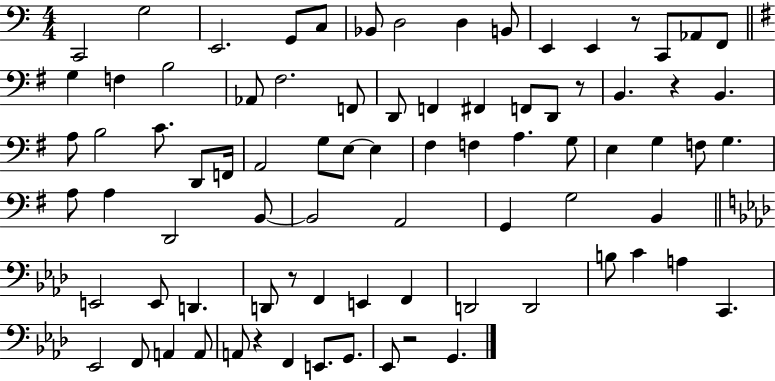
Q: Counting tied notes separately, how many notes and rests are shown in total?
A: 82